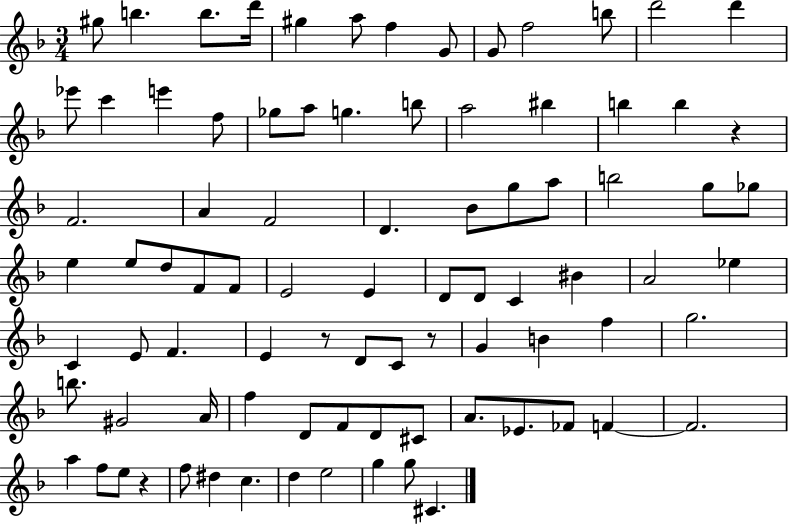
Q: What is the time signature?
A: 3/4